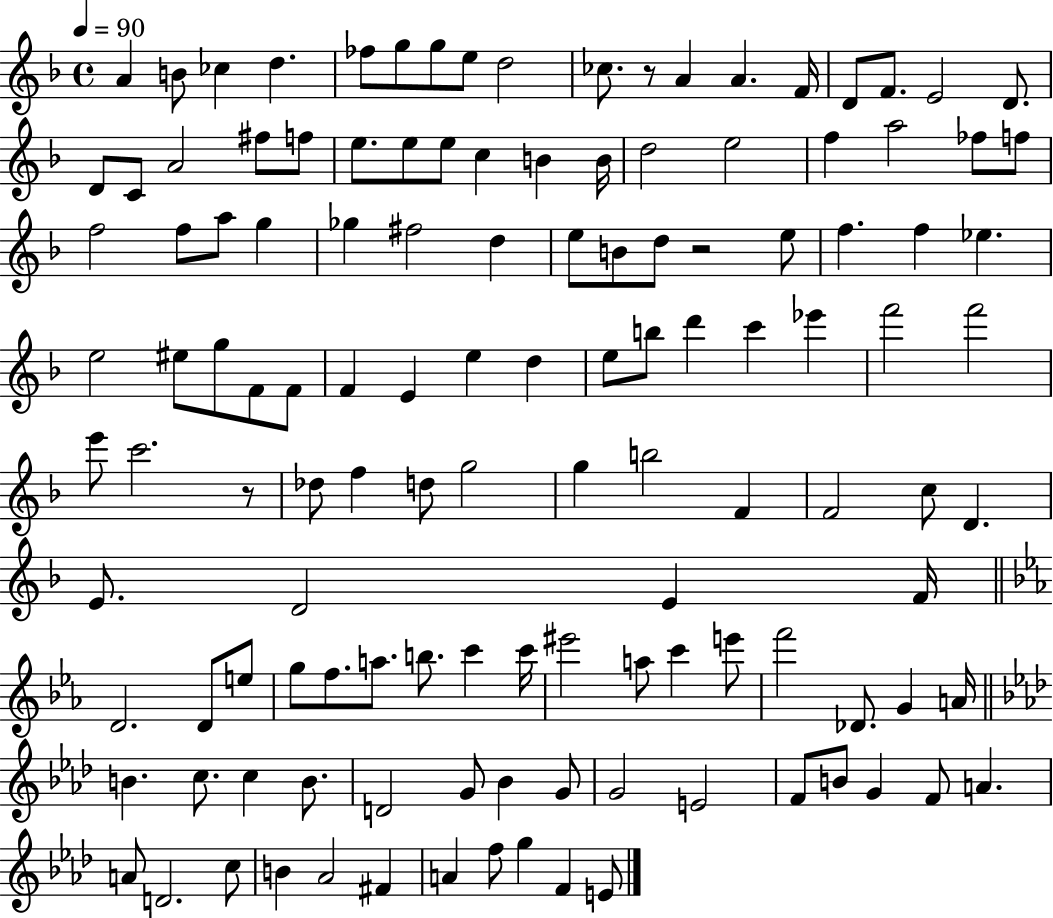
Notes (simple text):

A4/q B4/e Cb5/q D5/q. Fb5/e G5/e G5/e E5/e D5/h Cb5/e. R/e A4/q A4/q. F4/s D4/e F4/e. E4/h D4/e. D4/e C4/e A4/h F#5/e F5/e E5/e. E5/e E5/e C5/q B4/q B4/s D5/h E5/h F5/q A5/h Fb5/e F5/e F5/h F5/e A5/e G5/q Gb5/q F#5/h D5/q E5/e B4/e D5/e R/h E5/e F5/q. F5/q Eb5/q. E5/h E#5/e G5/e F4/e F4/e F4/q E4/q E5/q D5/q E5/e B5/e D6/q C6/q Eb6/q F6/h F6/h E6/e C6/h. R/e Db5/e F5/q D5/e G5/h G5/q B5/h F4/q F4/h C5/e D4/q. E4/e. D4/h E4/q F4/s D4/h. D4/e E5/e G5/e F5/e. A5/e. B5/e. C6/q C6/s E#6/h A5/e C6/q E6/e F6/h Db4/e. G4/q A4/s B4/q. C5/e. C5/q B4/e. D4/h G4/e Bb4/q G4/e G4/h E4/h F4/e B4/e G4/q F4/e A4/q. A4/e D4/h. C5/e B4/q Ab4/h F#4/q A4/q F5/e G5/q F4/q E4/e